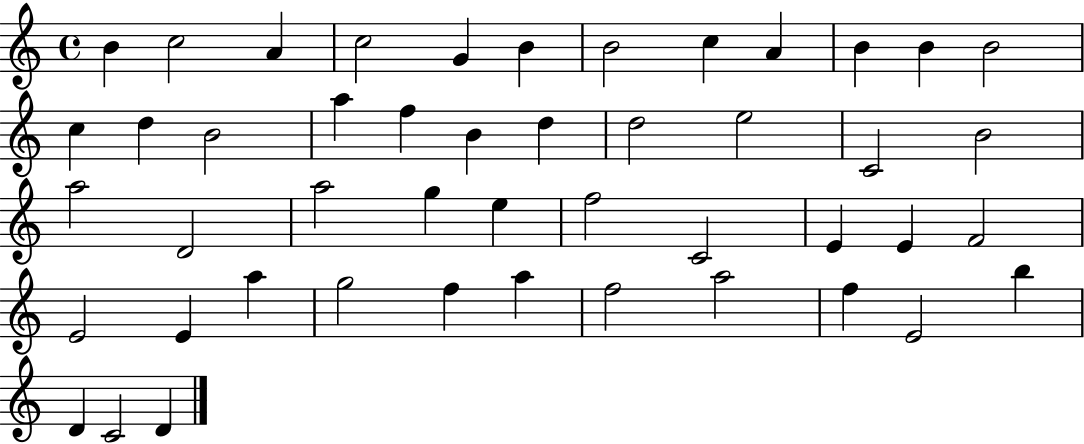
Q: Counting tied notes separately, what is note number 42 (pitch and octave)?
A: F5